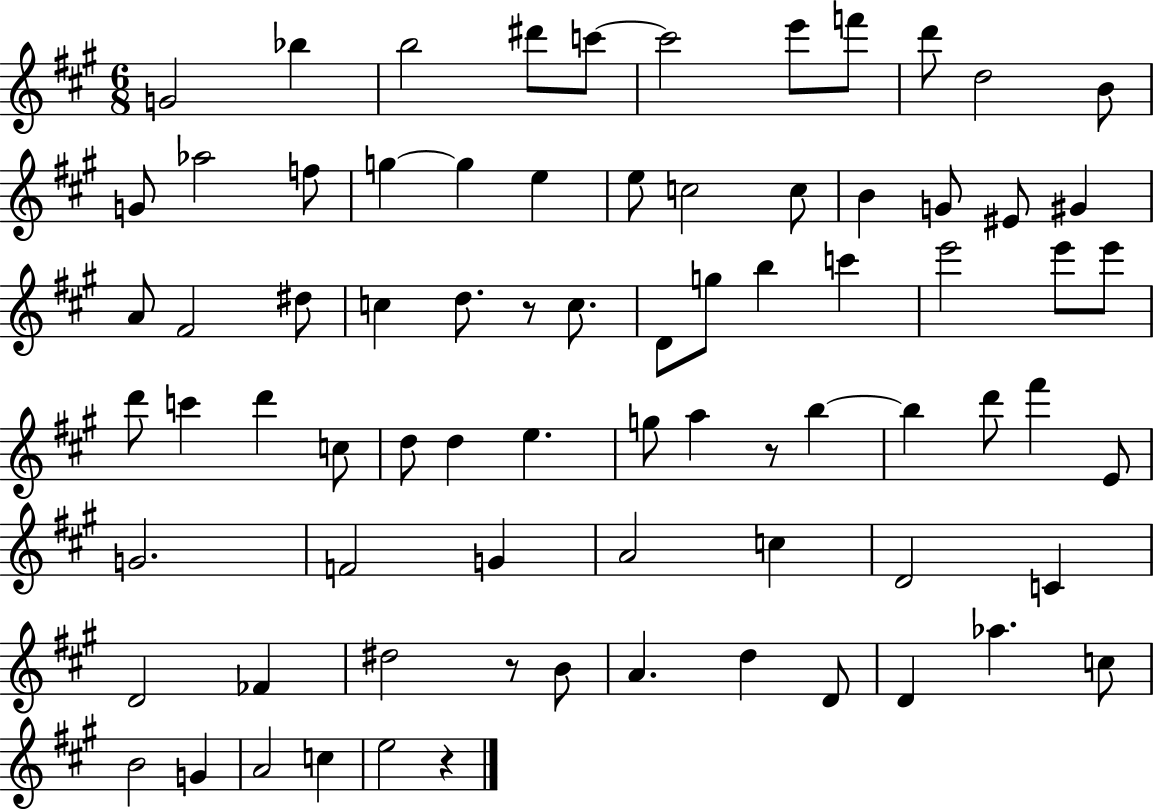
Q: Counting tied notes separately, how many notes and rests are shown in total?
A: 77